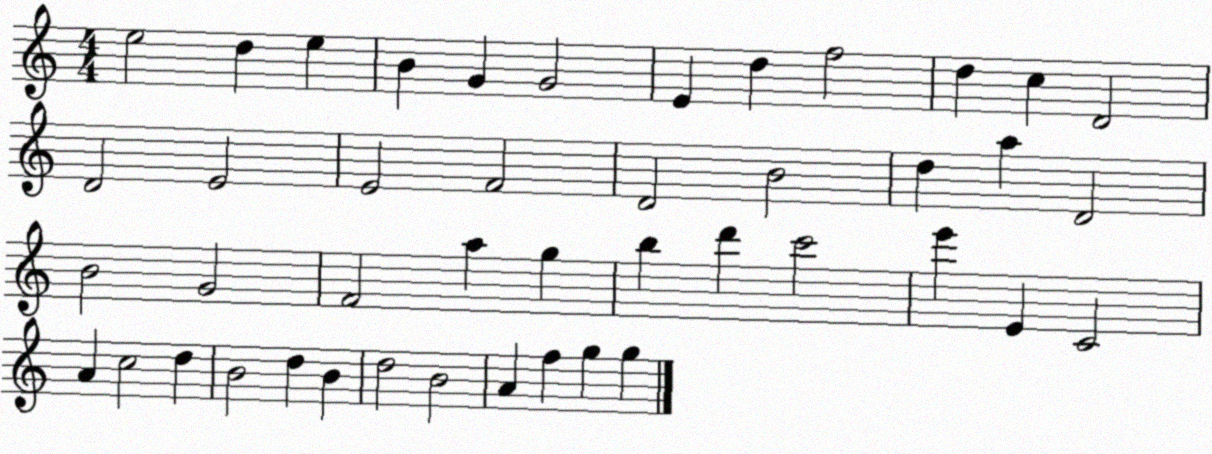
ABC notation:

X:1
T:
M:4/4
L:1/8
K:C
e4 d2 e2 | B2 G2 G4 | E2 d2 f4 | d2 c2 D4 |
D4 E4 | E4 F4 | D4 B4 | d2 a2 D4 |
B4 G4 | F4 a2 g2 | b2 d'2 c'4 | e'2 E2 C4 |
A2 c4 d2 | B4 d2 B2 | d4 B4 | A2 f2 g2 g2 |]